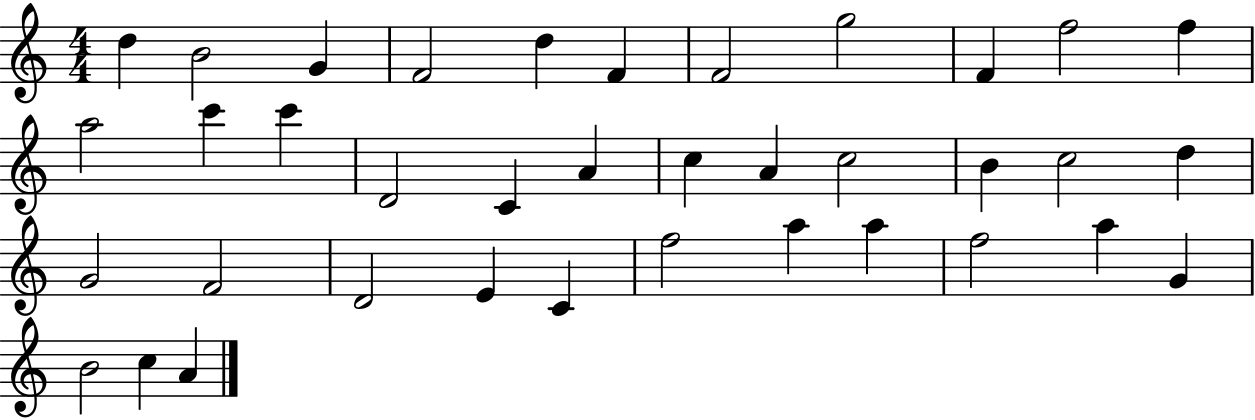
{
  \clef treble
  \numericTimeSignature
  \time 4/4
  \key c \major
  d''4 b'2 g'4 | f'2 d''4 f'4 | f'2 g''2 | f'4 f''2 f''4 | \break a''2 c'''4 c'''4 | d'2 c'4 a'4 | c''4 a'4 c''2 | b'4 c''2 d''4 | \break g'2 f'2 | d'2 e'4 c'4 | f''2 a''4 a''4 | f''2 a''4 g'4 | \break b'2 c''4 a'4 | \bar "|."
}